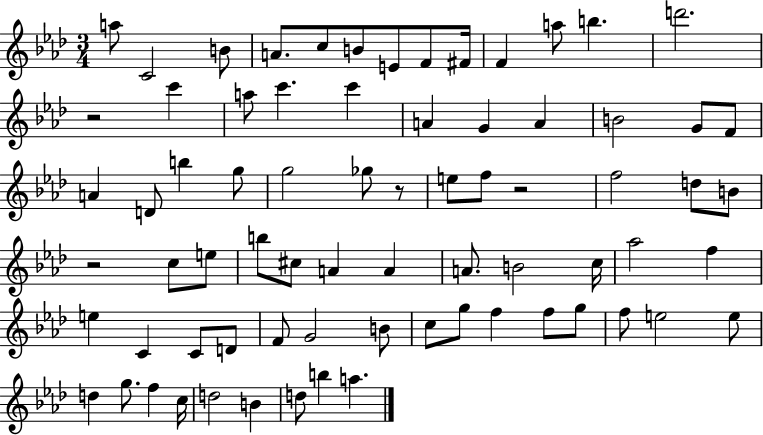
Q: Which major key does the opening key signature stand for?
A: Ab major